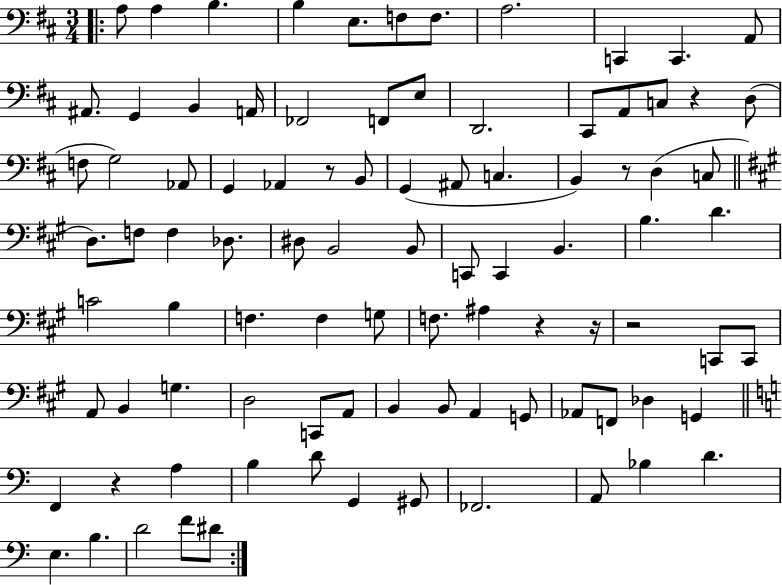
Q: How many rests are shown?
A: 7